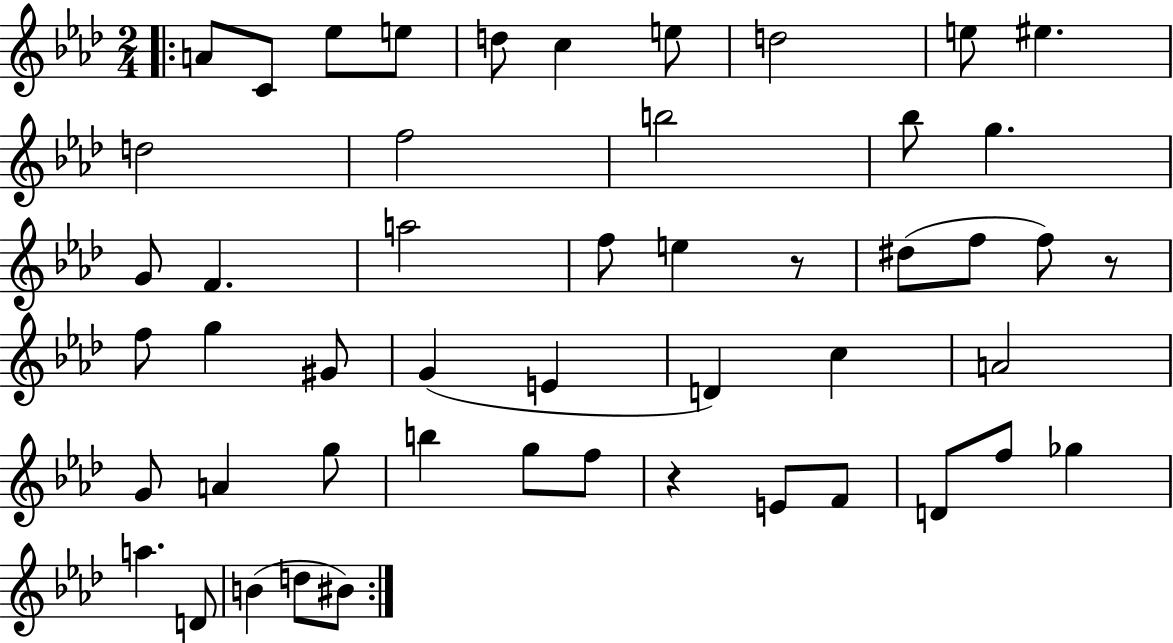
X:1
T:
M:2/4
L:1/8
K:Ab
|: =A C e =e | =d c2 =e | =d4 | =e ^e3 |
=d4 | f4 | =b4 | b g3 |
G F3 | =a4 | f =e2 z | (^d f f) z |
f g2 ^G | (G2 =E2 | =D2) c2 | =A4 |
G =A2 g | =b2 g f | z2 =E F | =D f _g2 |
=a3 =D | (=B2 =d ^B) :|